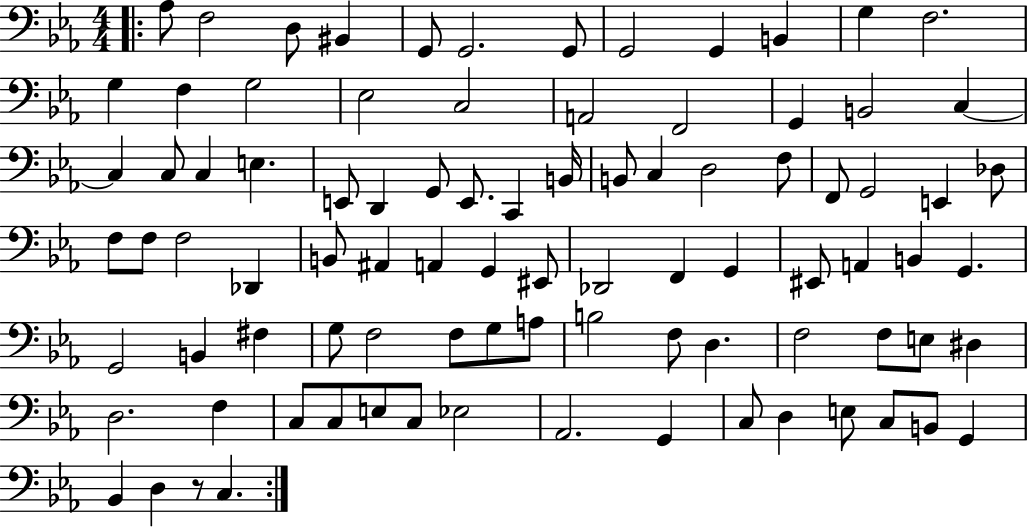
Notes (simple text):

Ab3/e F3/h D3/e B#2/q G2/e G2/h. G2/e G2/h G2/q B2/q G3/q F3/h. G3/q F3/q G3/h Eb3/h C3/h A2/h F2/h G2/q B2/h C3/q C3/q C3/e C3/q E3/q. E2/e D2/q G2/e E2/e. C2/q B2/s B2/e C3/q D3/h F3/e F2/e G2/h E2/q Db3/e F3/e F3/e F3/h Db2/q B2/e A#2/q A2/q G2/q E#2/e Db2/h F2/q G2/q E#2/e A2/q B2/q G2/q. G2/h B2/q F#3/q G3/e F3/h F3/e G3/e A3/e B3/h F3/e D3/q. F3/h F3/e E3/e D#3/q D3/h. F3/q C3/e C3/e E3/e C3/e Eb3/h Ab2/h. G2/q C3/e D3/q E3/e C3/e B2/e G2/q Bb2/q D3/q R/e C3/q.